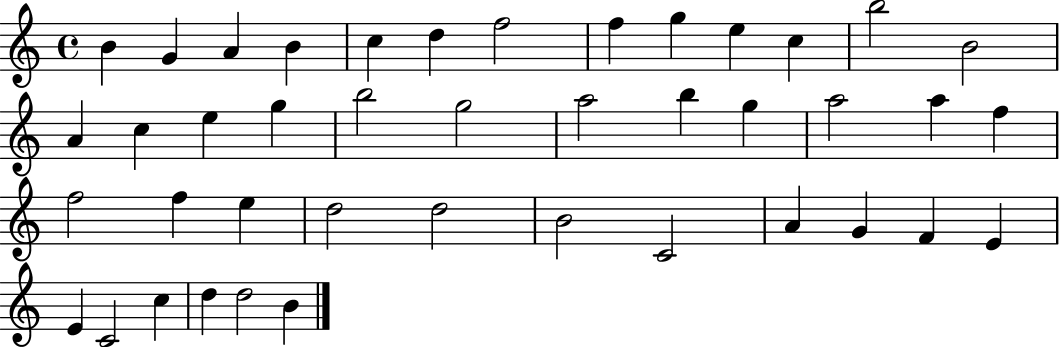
X:1
T:
M:C
L:1/8
K:C
B2 G2 A2 B2 | c2 d2 f4 | f2 g2 e2 c2 | b4 B4 |
A2 c2 e2 g2 | b4 g4 | a4 b2 g2 | a4 a2 f2 |
f4 f2 e2 | d4 d4 | B4 C4 | A2 G2 F2 E2 |
E2 C4 c2 | d2 d4 B2 |]